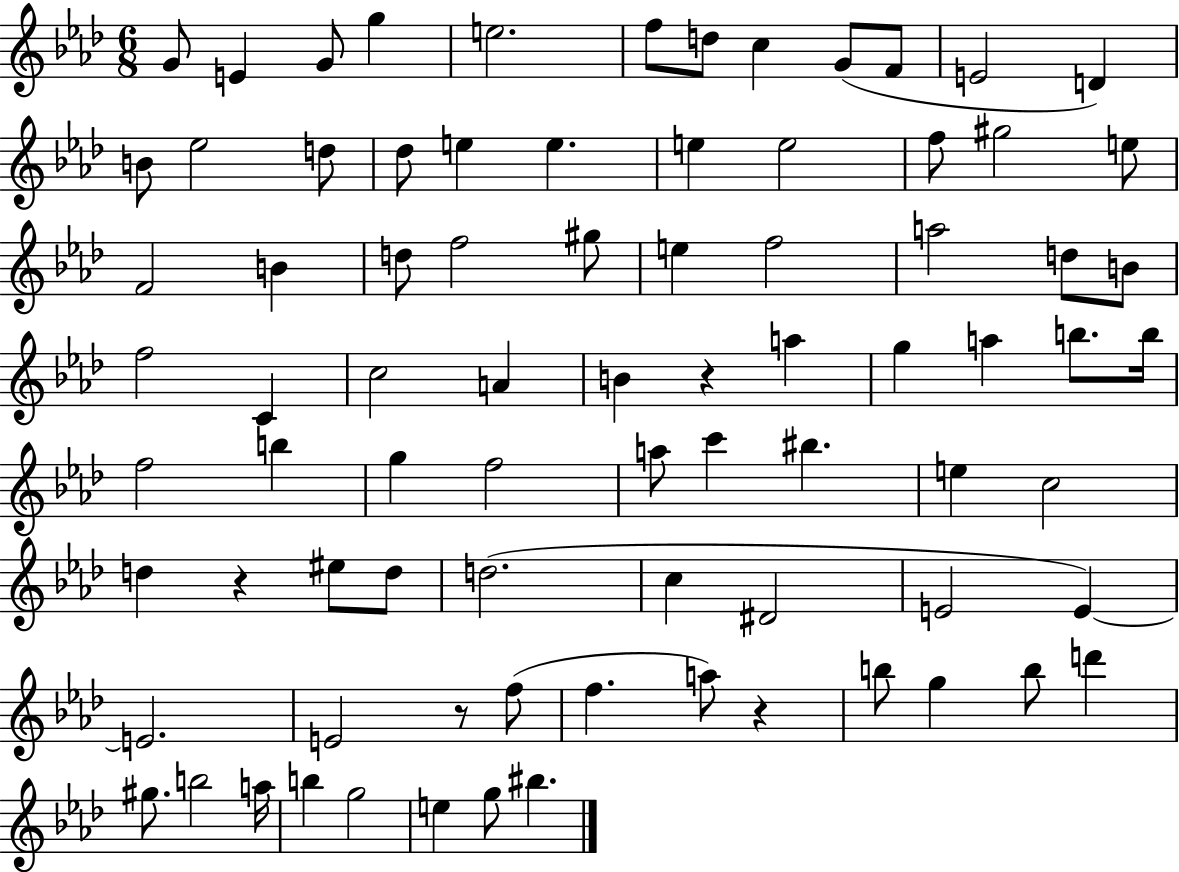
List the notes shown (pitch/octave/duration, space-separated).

G4/e E4/q G4/e G5/q E5/h. F5/e D5/e C5/q G4/e F4/e E4/h D4/q B4/e Eb5/h D5/e Db5/e E5/q E5/q. E5/q E5/h F5/e G#5/h E5/e F4/h B4/q D5/e F5/h G#5/e E5/q F5/h A5/h D5/e B4/e F5/h C4/q C5/h A4/q B4/q R/q A5/q G5/q A5/q B5/e. B5/s F5/h B5/q G5/q F5/h A5/e C6/q B#5/q. E5/q C5/h D5/q R/q E#5/e D5/e D5/h. C5/q D#4/h E4/h E4/q E4/h. E4/h R/e F5/e F5/q. A5/e R/q B5/e G5/q B5/e D6/q G#5/e. B5/h A5/s B5/q G5/h E5/q G5/e B#5/q.